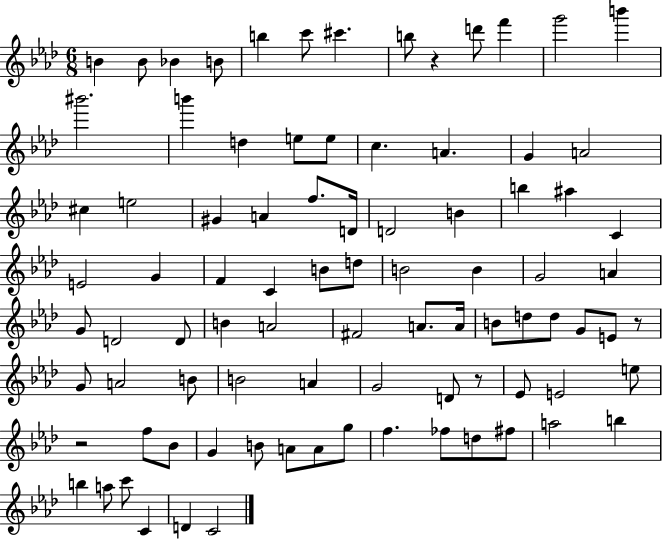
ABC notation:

X:1
T:
M:6/8
L:1/8
K:Ab
=B2 =B _B2 =B | =b2 c' ^c'3 | =b z2 =d' f'2 | g'4 =b'2 |
^b'6 | =b'2 =d2 =e =e | c3 =A3 | G2 =A4 |
^c2 =e4 | ^G2 =A2 f3/2 =D/2 | =D4 =B2 | =b2 ^a2 C2 |
=E4 G2 | F2 C2 =B =d | =B4 =B2 | G4 =A2 |
G =D4 =D | =B2 =A4 | ^F4 =A3/2 =A/2 | =B =d =d G =E z |
G =A4 =B | =B4 =A2 | G4 =D z | E =E4 =e |
z4 f B | G2 =B =A =A g | f3 _f =d ^f | =a4 =b2 |
=b2 =a c' C2 | =D2 C4 |]